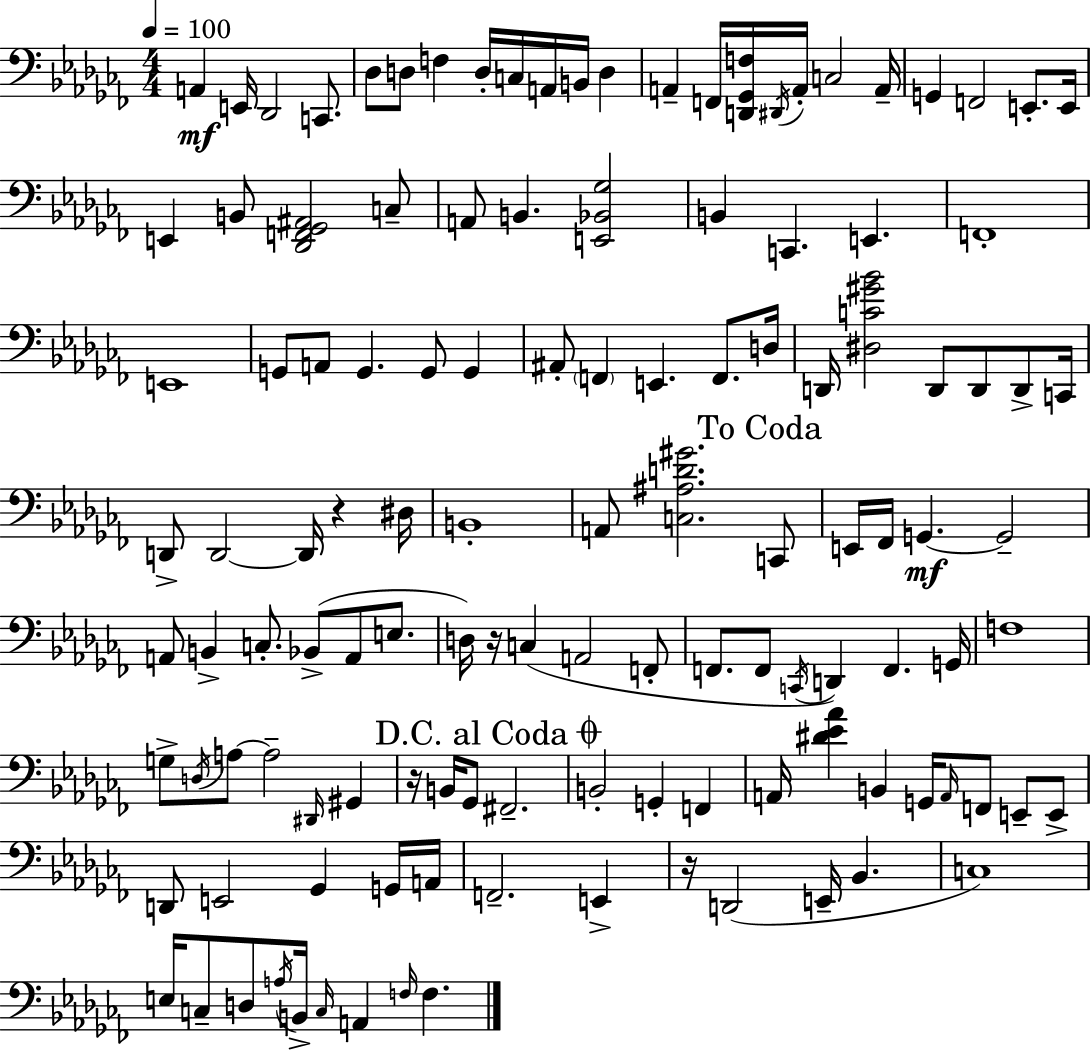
X:1
T:
M:4/4
L:1/8
Q:1/4=100
K:Abm clef=bass
!mf!=A,,2 =E,,/2 D,,4 =C,,3/2 | D, =D, =F,2 .=D,/2 =C,/2 =A,,/2 =B,,/2 =D,2 | !tenuto!=A,,2 =F,,/2 [=D,,G,,=F,]/2 {/^D,,/2} .=A,,/2 =C,4 !tenuto!=A,,/2 | =G,,2 =F,,4 .=E,,3/2 =E,,/2 |
=E,,2 =B,, [D,,=F,,G,,^A,,]4 !tenuto!=C, | =A,, =B,,3 [=E,,_B,,G,]4 | =B,,2 =C,,3 =E,,3 | .=F,,8 |
=E,,8 | =G,, =A,, =G,,3 =G,, =G,,2 | .^A,, =F,,2 =E,,3 =F,,3/2 =D,/2 | =D,,/2 [^D,=C^GB]4 =D,, =D,, !accent!=D,, =C,,/2 |
!accent!=D,, =D,,4- =D,,/2 z2 ^D,/2 | .=B,,8 | =A,, [=C,^A,=D^G]6 =C,, "^To Coda"| =E,,/2 F,,/2 !mf!=G,,3- !tenuto!=G,,4 |
=A,, !accent!=B,,2 .=C,3/2 (!accent!_B,, =A,, =E,3/2 | =D,/2) z/2 (=C,2 =A,,4 .=F,, | =F,,3/2 =F,, {/=C,,/2} =D,,2) =F,,3 =G,,/2 | =F,8 |
!accent!=G, {/=D,/2} =A,- !tenuto!=A,4 {^D,,/2} ^G,,2 | z/2 =B,,/2 G,, !tenuto!^F,,6 "^D.C. al Coda"| !coda!.=B,,4 .=G,,2 =F,,2 | =A,,/2 [^DE_A]2 =B,,2 =G,,/2 {=A,,/2} =F,, !tenuto!=E,, !accent!=E,, |
=D,, =E,,4 G,,2 =G,,/2 =A,,/2 | !tenuto!=F,,6 !accent!=E,,2 | z/2 (=D,,4 !tenuto!=E,,/2 B,,3 | =C,8) |
=E,/2 !tenuto!=C, =D, {/=A,/2} !accent!=B,,/2 {=C,/2} =A,,2 {=F,/2} =F,3 |]